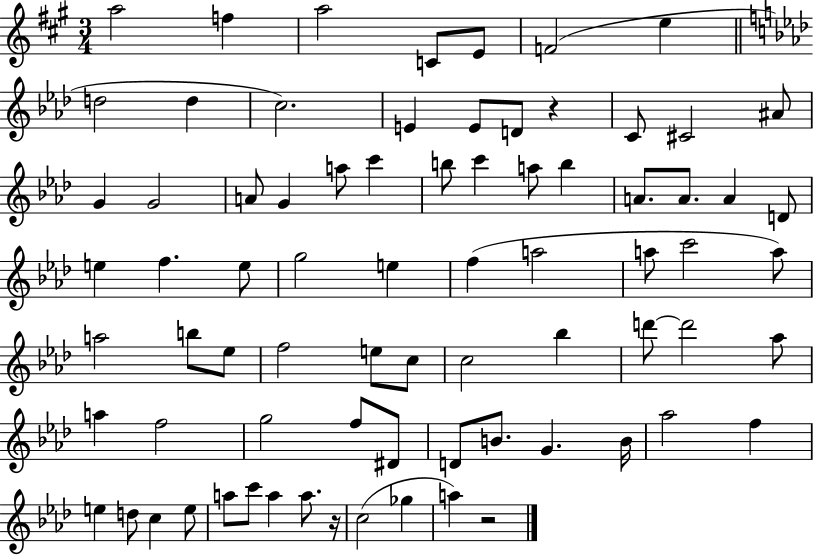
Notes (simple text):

A5/h F5/q A5/h C4/e E4/e F4/h E5/q D5/h D5/q C5/h. E4/q E4/e D4/e R/q C4/e C#4/h A#4/e G4/q G4/h A4/e G4/q A5/e C6/q B5/e C6/q A5/e B5/q A4/e. A4/e. A4/q D4/e E5/q F5/q. E5/e G5/h E5/q F5/q A5/h A5/e C6/h A5/e A5/h B5/e Eb5/e F5/h E5/e C5/e C5/h Bb5/q D6/e D6/h Ab5/e A5/q F5/h G5/h F5/e D#4/e D4/e B4/e. G4/q. B4/s Ab5/h F5/q E5/q D5/e C5/q E5/e A5/e C6/e A5/q A5/e. R/s C5/h Gb5/q A5/q R/h